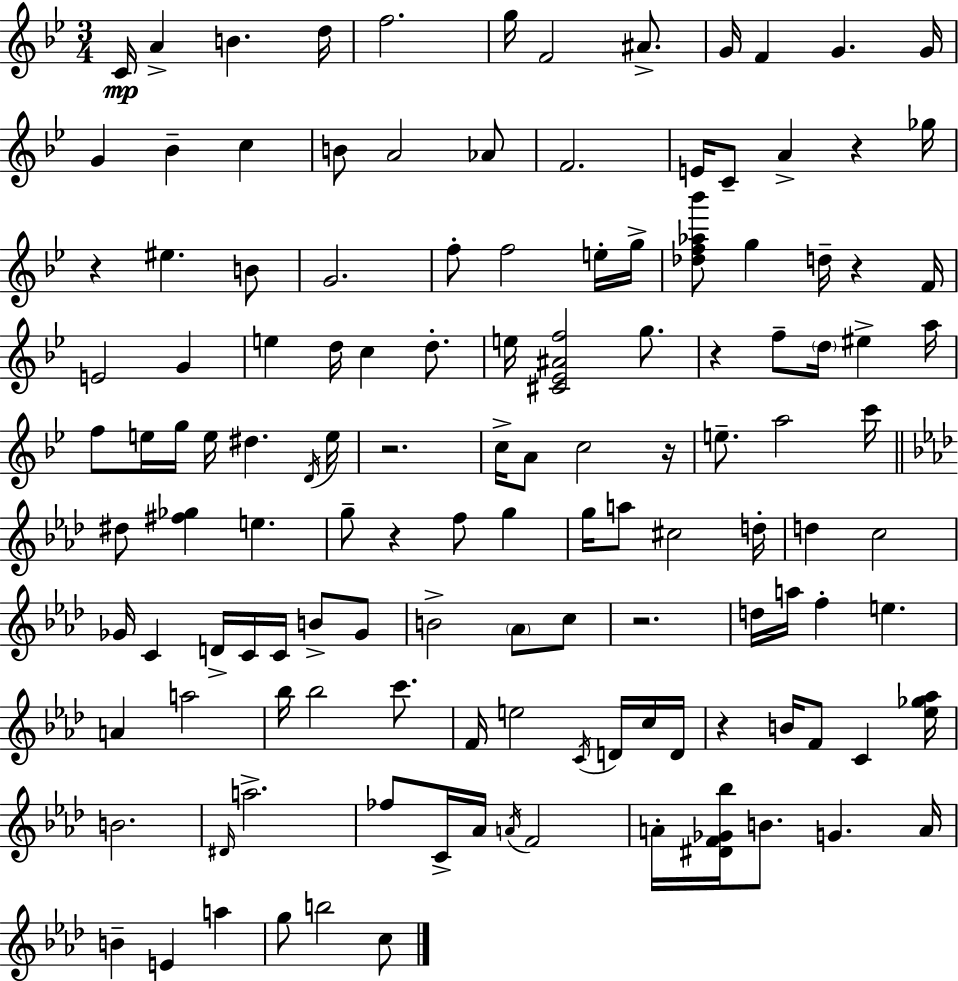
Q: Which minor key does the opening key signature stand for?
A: G minor